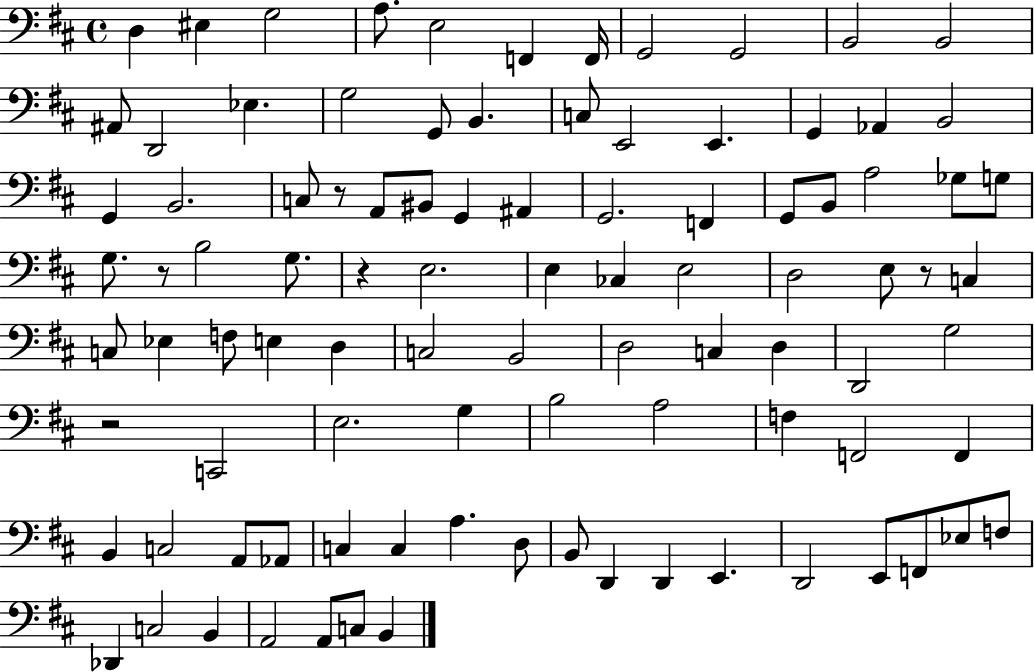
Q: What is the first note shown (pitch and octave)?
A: D3